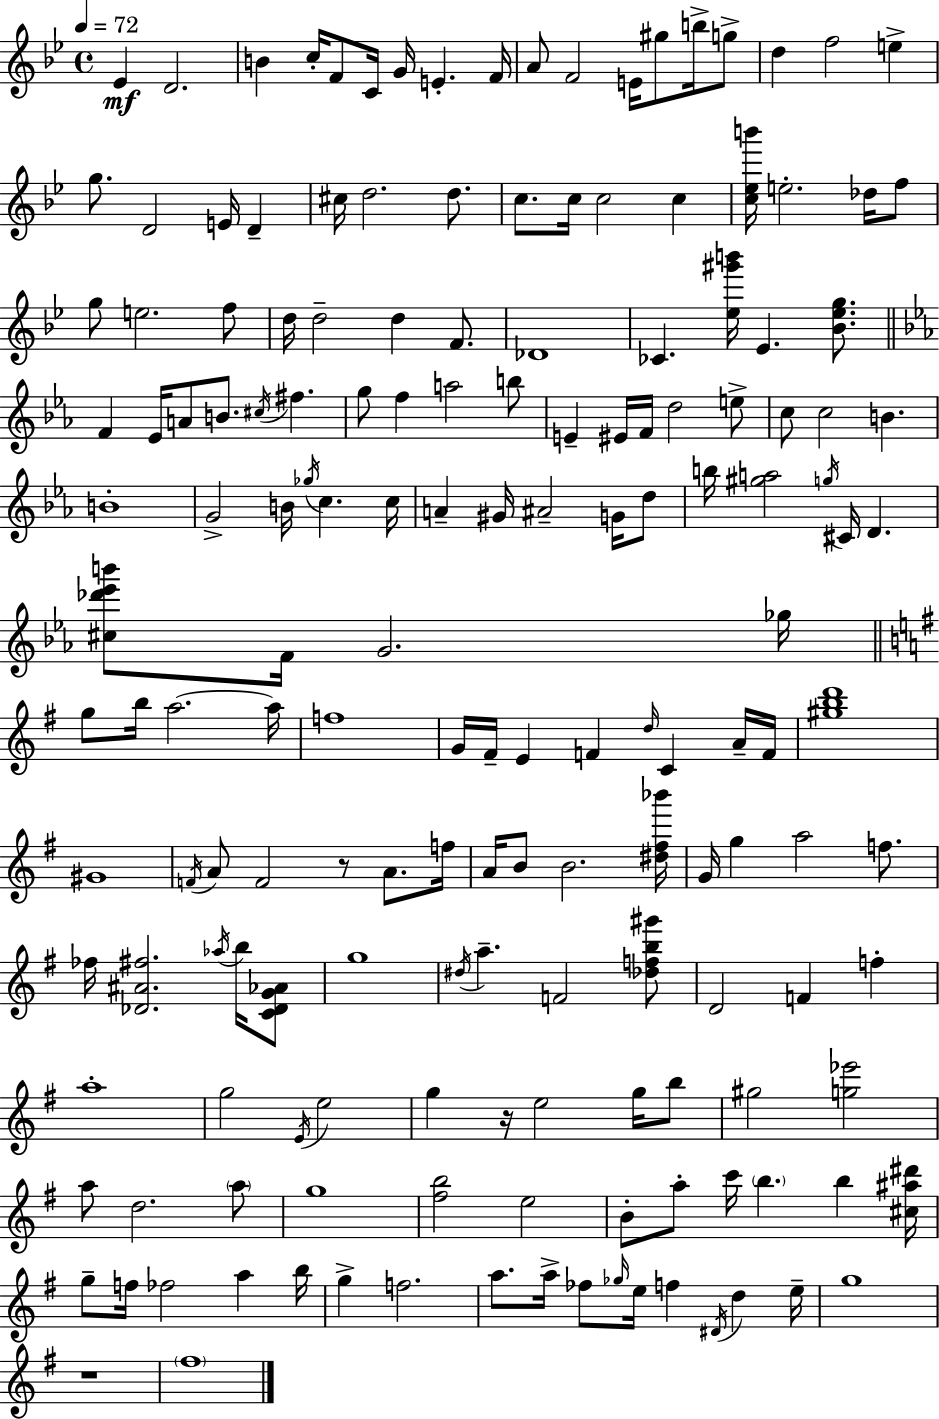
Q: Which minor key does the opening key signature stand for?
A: G minor